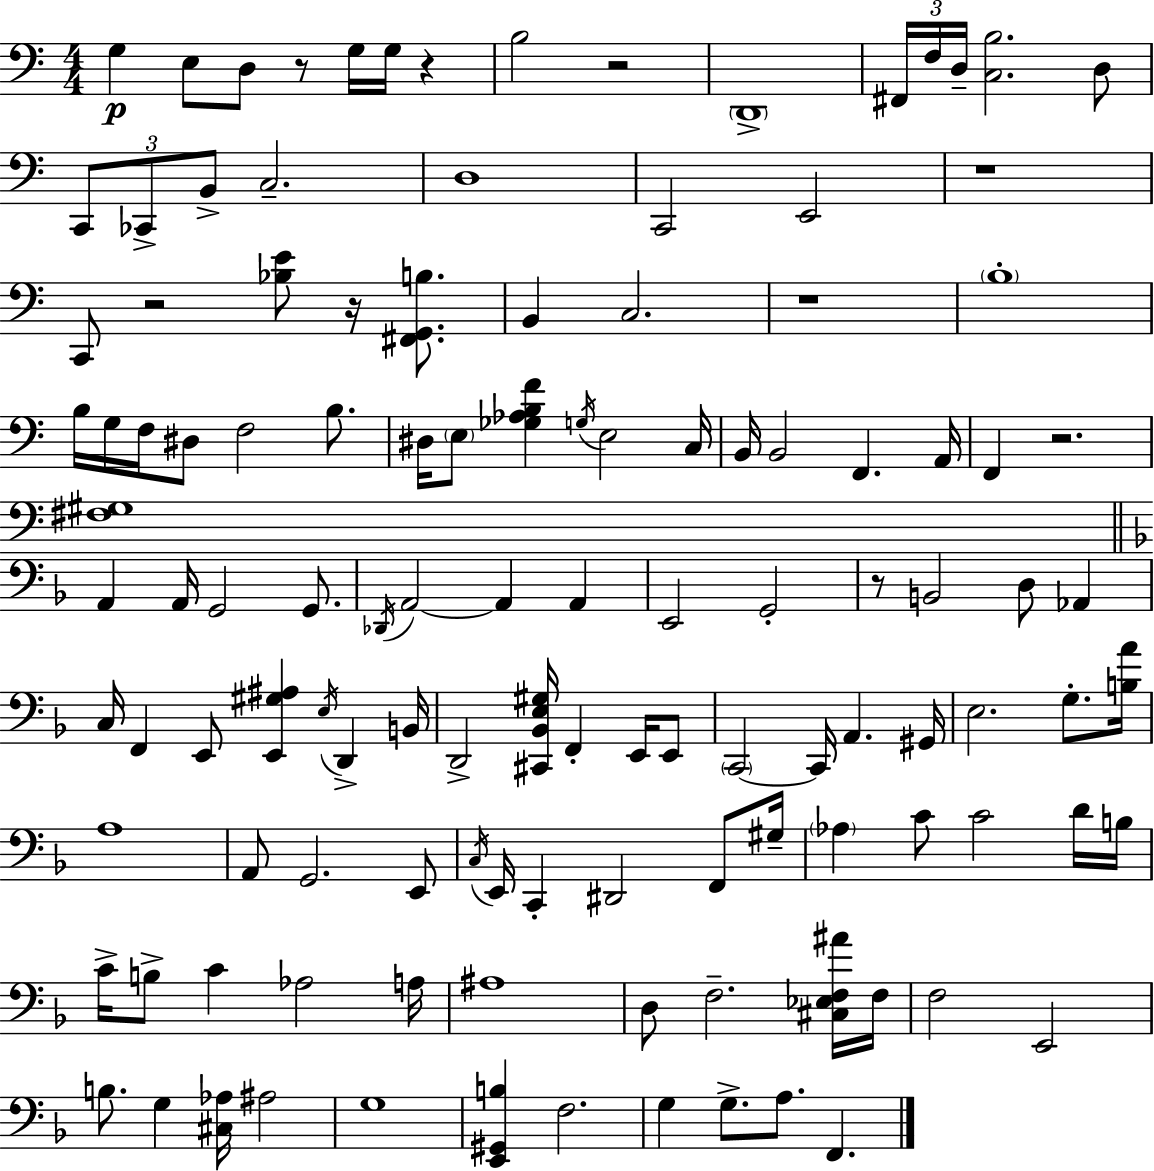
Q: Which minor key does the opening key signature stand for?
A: A minor